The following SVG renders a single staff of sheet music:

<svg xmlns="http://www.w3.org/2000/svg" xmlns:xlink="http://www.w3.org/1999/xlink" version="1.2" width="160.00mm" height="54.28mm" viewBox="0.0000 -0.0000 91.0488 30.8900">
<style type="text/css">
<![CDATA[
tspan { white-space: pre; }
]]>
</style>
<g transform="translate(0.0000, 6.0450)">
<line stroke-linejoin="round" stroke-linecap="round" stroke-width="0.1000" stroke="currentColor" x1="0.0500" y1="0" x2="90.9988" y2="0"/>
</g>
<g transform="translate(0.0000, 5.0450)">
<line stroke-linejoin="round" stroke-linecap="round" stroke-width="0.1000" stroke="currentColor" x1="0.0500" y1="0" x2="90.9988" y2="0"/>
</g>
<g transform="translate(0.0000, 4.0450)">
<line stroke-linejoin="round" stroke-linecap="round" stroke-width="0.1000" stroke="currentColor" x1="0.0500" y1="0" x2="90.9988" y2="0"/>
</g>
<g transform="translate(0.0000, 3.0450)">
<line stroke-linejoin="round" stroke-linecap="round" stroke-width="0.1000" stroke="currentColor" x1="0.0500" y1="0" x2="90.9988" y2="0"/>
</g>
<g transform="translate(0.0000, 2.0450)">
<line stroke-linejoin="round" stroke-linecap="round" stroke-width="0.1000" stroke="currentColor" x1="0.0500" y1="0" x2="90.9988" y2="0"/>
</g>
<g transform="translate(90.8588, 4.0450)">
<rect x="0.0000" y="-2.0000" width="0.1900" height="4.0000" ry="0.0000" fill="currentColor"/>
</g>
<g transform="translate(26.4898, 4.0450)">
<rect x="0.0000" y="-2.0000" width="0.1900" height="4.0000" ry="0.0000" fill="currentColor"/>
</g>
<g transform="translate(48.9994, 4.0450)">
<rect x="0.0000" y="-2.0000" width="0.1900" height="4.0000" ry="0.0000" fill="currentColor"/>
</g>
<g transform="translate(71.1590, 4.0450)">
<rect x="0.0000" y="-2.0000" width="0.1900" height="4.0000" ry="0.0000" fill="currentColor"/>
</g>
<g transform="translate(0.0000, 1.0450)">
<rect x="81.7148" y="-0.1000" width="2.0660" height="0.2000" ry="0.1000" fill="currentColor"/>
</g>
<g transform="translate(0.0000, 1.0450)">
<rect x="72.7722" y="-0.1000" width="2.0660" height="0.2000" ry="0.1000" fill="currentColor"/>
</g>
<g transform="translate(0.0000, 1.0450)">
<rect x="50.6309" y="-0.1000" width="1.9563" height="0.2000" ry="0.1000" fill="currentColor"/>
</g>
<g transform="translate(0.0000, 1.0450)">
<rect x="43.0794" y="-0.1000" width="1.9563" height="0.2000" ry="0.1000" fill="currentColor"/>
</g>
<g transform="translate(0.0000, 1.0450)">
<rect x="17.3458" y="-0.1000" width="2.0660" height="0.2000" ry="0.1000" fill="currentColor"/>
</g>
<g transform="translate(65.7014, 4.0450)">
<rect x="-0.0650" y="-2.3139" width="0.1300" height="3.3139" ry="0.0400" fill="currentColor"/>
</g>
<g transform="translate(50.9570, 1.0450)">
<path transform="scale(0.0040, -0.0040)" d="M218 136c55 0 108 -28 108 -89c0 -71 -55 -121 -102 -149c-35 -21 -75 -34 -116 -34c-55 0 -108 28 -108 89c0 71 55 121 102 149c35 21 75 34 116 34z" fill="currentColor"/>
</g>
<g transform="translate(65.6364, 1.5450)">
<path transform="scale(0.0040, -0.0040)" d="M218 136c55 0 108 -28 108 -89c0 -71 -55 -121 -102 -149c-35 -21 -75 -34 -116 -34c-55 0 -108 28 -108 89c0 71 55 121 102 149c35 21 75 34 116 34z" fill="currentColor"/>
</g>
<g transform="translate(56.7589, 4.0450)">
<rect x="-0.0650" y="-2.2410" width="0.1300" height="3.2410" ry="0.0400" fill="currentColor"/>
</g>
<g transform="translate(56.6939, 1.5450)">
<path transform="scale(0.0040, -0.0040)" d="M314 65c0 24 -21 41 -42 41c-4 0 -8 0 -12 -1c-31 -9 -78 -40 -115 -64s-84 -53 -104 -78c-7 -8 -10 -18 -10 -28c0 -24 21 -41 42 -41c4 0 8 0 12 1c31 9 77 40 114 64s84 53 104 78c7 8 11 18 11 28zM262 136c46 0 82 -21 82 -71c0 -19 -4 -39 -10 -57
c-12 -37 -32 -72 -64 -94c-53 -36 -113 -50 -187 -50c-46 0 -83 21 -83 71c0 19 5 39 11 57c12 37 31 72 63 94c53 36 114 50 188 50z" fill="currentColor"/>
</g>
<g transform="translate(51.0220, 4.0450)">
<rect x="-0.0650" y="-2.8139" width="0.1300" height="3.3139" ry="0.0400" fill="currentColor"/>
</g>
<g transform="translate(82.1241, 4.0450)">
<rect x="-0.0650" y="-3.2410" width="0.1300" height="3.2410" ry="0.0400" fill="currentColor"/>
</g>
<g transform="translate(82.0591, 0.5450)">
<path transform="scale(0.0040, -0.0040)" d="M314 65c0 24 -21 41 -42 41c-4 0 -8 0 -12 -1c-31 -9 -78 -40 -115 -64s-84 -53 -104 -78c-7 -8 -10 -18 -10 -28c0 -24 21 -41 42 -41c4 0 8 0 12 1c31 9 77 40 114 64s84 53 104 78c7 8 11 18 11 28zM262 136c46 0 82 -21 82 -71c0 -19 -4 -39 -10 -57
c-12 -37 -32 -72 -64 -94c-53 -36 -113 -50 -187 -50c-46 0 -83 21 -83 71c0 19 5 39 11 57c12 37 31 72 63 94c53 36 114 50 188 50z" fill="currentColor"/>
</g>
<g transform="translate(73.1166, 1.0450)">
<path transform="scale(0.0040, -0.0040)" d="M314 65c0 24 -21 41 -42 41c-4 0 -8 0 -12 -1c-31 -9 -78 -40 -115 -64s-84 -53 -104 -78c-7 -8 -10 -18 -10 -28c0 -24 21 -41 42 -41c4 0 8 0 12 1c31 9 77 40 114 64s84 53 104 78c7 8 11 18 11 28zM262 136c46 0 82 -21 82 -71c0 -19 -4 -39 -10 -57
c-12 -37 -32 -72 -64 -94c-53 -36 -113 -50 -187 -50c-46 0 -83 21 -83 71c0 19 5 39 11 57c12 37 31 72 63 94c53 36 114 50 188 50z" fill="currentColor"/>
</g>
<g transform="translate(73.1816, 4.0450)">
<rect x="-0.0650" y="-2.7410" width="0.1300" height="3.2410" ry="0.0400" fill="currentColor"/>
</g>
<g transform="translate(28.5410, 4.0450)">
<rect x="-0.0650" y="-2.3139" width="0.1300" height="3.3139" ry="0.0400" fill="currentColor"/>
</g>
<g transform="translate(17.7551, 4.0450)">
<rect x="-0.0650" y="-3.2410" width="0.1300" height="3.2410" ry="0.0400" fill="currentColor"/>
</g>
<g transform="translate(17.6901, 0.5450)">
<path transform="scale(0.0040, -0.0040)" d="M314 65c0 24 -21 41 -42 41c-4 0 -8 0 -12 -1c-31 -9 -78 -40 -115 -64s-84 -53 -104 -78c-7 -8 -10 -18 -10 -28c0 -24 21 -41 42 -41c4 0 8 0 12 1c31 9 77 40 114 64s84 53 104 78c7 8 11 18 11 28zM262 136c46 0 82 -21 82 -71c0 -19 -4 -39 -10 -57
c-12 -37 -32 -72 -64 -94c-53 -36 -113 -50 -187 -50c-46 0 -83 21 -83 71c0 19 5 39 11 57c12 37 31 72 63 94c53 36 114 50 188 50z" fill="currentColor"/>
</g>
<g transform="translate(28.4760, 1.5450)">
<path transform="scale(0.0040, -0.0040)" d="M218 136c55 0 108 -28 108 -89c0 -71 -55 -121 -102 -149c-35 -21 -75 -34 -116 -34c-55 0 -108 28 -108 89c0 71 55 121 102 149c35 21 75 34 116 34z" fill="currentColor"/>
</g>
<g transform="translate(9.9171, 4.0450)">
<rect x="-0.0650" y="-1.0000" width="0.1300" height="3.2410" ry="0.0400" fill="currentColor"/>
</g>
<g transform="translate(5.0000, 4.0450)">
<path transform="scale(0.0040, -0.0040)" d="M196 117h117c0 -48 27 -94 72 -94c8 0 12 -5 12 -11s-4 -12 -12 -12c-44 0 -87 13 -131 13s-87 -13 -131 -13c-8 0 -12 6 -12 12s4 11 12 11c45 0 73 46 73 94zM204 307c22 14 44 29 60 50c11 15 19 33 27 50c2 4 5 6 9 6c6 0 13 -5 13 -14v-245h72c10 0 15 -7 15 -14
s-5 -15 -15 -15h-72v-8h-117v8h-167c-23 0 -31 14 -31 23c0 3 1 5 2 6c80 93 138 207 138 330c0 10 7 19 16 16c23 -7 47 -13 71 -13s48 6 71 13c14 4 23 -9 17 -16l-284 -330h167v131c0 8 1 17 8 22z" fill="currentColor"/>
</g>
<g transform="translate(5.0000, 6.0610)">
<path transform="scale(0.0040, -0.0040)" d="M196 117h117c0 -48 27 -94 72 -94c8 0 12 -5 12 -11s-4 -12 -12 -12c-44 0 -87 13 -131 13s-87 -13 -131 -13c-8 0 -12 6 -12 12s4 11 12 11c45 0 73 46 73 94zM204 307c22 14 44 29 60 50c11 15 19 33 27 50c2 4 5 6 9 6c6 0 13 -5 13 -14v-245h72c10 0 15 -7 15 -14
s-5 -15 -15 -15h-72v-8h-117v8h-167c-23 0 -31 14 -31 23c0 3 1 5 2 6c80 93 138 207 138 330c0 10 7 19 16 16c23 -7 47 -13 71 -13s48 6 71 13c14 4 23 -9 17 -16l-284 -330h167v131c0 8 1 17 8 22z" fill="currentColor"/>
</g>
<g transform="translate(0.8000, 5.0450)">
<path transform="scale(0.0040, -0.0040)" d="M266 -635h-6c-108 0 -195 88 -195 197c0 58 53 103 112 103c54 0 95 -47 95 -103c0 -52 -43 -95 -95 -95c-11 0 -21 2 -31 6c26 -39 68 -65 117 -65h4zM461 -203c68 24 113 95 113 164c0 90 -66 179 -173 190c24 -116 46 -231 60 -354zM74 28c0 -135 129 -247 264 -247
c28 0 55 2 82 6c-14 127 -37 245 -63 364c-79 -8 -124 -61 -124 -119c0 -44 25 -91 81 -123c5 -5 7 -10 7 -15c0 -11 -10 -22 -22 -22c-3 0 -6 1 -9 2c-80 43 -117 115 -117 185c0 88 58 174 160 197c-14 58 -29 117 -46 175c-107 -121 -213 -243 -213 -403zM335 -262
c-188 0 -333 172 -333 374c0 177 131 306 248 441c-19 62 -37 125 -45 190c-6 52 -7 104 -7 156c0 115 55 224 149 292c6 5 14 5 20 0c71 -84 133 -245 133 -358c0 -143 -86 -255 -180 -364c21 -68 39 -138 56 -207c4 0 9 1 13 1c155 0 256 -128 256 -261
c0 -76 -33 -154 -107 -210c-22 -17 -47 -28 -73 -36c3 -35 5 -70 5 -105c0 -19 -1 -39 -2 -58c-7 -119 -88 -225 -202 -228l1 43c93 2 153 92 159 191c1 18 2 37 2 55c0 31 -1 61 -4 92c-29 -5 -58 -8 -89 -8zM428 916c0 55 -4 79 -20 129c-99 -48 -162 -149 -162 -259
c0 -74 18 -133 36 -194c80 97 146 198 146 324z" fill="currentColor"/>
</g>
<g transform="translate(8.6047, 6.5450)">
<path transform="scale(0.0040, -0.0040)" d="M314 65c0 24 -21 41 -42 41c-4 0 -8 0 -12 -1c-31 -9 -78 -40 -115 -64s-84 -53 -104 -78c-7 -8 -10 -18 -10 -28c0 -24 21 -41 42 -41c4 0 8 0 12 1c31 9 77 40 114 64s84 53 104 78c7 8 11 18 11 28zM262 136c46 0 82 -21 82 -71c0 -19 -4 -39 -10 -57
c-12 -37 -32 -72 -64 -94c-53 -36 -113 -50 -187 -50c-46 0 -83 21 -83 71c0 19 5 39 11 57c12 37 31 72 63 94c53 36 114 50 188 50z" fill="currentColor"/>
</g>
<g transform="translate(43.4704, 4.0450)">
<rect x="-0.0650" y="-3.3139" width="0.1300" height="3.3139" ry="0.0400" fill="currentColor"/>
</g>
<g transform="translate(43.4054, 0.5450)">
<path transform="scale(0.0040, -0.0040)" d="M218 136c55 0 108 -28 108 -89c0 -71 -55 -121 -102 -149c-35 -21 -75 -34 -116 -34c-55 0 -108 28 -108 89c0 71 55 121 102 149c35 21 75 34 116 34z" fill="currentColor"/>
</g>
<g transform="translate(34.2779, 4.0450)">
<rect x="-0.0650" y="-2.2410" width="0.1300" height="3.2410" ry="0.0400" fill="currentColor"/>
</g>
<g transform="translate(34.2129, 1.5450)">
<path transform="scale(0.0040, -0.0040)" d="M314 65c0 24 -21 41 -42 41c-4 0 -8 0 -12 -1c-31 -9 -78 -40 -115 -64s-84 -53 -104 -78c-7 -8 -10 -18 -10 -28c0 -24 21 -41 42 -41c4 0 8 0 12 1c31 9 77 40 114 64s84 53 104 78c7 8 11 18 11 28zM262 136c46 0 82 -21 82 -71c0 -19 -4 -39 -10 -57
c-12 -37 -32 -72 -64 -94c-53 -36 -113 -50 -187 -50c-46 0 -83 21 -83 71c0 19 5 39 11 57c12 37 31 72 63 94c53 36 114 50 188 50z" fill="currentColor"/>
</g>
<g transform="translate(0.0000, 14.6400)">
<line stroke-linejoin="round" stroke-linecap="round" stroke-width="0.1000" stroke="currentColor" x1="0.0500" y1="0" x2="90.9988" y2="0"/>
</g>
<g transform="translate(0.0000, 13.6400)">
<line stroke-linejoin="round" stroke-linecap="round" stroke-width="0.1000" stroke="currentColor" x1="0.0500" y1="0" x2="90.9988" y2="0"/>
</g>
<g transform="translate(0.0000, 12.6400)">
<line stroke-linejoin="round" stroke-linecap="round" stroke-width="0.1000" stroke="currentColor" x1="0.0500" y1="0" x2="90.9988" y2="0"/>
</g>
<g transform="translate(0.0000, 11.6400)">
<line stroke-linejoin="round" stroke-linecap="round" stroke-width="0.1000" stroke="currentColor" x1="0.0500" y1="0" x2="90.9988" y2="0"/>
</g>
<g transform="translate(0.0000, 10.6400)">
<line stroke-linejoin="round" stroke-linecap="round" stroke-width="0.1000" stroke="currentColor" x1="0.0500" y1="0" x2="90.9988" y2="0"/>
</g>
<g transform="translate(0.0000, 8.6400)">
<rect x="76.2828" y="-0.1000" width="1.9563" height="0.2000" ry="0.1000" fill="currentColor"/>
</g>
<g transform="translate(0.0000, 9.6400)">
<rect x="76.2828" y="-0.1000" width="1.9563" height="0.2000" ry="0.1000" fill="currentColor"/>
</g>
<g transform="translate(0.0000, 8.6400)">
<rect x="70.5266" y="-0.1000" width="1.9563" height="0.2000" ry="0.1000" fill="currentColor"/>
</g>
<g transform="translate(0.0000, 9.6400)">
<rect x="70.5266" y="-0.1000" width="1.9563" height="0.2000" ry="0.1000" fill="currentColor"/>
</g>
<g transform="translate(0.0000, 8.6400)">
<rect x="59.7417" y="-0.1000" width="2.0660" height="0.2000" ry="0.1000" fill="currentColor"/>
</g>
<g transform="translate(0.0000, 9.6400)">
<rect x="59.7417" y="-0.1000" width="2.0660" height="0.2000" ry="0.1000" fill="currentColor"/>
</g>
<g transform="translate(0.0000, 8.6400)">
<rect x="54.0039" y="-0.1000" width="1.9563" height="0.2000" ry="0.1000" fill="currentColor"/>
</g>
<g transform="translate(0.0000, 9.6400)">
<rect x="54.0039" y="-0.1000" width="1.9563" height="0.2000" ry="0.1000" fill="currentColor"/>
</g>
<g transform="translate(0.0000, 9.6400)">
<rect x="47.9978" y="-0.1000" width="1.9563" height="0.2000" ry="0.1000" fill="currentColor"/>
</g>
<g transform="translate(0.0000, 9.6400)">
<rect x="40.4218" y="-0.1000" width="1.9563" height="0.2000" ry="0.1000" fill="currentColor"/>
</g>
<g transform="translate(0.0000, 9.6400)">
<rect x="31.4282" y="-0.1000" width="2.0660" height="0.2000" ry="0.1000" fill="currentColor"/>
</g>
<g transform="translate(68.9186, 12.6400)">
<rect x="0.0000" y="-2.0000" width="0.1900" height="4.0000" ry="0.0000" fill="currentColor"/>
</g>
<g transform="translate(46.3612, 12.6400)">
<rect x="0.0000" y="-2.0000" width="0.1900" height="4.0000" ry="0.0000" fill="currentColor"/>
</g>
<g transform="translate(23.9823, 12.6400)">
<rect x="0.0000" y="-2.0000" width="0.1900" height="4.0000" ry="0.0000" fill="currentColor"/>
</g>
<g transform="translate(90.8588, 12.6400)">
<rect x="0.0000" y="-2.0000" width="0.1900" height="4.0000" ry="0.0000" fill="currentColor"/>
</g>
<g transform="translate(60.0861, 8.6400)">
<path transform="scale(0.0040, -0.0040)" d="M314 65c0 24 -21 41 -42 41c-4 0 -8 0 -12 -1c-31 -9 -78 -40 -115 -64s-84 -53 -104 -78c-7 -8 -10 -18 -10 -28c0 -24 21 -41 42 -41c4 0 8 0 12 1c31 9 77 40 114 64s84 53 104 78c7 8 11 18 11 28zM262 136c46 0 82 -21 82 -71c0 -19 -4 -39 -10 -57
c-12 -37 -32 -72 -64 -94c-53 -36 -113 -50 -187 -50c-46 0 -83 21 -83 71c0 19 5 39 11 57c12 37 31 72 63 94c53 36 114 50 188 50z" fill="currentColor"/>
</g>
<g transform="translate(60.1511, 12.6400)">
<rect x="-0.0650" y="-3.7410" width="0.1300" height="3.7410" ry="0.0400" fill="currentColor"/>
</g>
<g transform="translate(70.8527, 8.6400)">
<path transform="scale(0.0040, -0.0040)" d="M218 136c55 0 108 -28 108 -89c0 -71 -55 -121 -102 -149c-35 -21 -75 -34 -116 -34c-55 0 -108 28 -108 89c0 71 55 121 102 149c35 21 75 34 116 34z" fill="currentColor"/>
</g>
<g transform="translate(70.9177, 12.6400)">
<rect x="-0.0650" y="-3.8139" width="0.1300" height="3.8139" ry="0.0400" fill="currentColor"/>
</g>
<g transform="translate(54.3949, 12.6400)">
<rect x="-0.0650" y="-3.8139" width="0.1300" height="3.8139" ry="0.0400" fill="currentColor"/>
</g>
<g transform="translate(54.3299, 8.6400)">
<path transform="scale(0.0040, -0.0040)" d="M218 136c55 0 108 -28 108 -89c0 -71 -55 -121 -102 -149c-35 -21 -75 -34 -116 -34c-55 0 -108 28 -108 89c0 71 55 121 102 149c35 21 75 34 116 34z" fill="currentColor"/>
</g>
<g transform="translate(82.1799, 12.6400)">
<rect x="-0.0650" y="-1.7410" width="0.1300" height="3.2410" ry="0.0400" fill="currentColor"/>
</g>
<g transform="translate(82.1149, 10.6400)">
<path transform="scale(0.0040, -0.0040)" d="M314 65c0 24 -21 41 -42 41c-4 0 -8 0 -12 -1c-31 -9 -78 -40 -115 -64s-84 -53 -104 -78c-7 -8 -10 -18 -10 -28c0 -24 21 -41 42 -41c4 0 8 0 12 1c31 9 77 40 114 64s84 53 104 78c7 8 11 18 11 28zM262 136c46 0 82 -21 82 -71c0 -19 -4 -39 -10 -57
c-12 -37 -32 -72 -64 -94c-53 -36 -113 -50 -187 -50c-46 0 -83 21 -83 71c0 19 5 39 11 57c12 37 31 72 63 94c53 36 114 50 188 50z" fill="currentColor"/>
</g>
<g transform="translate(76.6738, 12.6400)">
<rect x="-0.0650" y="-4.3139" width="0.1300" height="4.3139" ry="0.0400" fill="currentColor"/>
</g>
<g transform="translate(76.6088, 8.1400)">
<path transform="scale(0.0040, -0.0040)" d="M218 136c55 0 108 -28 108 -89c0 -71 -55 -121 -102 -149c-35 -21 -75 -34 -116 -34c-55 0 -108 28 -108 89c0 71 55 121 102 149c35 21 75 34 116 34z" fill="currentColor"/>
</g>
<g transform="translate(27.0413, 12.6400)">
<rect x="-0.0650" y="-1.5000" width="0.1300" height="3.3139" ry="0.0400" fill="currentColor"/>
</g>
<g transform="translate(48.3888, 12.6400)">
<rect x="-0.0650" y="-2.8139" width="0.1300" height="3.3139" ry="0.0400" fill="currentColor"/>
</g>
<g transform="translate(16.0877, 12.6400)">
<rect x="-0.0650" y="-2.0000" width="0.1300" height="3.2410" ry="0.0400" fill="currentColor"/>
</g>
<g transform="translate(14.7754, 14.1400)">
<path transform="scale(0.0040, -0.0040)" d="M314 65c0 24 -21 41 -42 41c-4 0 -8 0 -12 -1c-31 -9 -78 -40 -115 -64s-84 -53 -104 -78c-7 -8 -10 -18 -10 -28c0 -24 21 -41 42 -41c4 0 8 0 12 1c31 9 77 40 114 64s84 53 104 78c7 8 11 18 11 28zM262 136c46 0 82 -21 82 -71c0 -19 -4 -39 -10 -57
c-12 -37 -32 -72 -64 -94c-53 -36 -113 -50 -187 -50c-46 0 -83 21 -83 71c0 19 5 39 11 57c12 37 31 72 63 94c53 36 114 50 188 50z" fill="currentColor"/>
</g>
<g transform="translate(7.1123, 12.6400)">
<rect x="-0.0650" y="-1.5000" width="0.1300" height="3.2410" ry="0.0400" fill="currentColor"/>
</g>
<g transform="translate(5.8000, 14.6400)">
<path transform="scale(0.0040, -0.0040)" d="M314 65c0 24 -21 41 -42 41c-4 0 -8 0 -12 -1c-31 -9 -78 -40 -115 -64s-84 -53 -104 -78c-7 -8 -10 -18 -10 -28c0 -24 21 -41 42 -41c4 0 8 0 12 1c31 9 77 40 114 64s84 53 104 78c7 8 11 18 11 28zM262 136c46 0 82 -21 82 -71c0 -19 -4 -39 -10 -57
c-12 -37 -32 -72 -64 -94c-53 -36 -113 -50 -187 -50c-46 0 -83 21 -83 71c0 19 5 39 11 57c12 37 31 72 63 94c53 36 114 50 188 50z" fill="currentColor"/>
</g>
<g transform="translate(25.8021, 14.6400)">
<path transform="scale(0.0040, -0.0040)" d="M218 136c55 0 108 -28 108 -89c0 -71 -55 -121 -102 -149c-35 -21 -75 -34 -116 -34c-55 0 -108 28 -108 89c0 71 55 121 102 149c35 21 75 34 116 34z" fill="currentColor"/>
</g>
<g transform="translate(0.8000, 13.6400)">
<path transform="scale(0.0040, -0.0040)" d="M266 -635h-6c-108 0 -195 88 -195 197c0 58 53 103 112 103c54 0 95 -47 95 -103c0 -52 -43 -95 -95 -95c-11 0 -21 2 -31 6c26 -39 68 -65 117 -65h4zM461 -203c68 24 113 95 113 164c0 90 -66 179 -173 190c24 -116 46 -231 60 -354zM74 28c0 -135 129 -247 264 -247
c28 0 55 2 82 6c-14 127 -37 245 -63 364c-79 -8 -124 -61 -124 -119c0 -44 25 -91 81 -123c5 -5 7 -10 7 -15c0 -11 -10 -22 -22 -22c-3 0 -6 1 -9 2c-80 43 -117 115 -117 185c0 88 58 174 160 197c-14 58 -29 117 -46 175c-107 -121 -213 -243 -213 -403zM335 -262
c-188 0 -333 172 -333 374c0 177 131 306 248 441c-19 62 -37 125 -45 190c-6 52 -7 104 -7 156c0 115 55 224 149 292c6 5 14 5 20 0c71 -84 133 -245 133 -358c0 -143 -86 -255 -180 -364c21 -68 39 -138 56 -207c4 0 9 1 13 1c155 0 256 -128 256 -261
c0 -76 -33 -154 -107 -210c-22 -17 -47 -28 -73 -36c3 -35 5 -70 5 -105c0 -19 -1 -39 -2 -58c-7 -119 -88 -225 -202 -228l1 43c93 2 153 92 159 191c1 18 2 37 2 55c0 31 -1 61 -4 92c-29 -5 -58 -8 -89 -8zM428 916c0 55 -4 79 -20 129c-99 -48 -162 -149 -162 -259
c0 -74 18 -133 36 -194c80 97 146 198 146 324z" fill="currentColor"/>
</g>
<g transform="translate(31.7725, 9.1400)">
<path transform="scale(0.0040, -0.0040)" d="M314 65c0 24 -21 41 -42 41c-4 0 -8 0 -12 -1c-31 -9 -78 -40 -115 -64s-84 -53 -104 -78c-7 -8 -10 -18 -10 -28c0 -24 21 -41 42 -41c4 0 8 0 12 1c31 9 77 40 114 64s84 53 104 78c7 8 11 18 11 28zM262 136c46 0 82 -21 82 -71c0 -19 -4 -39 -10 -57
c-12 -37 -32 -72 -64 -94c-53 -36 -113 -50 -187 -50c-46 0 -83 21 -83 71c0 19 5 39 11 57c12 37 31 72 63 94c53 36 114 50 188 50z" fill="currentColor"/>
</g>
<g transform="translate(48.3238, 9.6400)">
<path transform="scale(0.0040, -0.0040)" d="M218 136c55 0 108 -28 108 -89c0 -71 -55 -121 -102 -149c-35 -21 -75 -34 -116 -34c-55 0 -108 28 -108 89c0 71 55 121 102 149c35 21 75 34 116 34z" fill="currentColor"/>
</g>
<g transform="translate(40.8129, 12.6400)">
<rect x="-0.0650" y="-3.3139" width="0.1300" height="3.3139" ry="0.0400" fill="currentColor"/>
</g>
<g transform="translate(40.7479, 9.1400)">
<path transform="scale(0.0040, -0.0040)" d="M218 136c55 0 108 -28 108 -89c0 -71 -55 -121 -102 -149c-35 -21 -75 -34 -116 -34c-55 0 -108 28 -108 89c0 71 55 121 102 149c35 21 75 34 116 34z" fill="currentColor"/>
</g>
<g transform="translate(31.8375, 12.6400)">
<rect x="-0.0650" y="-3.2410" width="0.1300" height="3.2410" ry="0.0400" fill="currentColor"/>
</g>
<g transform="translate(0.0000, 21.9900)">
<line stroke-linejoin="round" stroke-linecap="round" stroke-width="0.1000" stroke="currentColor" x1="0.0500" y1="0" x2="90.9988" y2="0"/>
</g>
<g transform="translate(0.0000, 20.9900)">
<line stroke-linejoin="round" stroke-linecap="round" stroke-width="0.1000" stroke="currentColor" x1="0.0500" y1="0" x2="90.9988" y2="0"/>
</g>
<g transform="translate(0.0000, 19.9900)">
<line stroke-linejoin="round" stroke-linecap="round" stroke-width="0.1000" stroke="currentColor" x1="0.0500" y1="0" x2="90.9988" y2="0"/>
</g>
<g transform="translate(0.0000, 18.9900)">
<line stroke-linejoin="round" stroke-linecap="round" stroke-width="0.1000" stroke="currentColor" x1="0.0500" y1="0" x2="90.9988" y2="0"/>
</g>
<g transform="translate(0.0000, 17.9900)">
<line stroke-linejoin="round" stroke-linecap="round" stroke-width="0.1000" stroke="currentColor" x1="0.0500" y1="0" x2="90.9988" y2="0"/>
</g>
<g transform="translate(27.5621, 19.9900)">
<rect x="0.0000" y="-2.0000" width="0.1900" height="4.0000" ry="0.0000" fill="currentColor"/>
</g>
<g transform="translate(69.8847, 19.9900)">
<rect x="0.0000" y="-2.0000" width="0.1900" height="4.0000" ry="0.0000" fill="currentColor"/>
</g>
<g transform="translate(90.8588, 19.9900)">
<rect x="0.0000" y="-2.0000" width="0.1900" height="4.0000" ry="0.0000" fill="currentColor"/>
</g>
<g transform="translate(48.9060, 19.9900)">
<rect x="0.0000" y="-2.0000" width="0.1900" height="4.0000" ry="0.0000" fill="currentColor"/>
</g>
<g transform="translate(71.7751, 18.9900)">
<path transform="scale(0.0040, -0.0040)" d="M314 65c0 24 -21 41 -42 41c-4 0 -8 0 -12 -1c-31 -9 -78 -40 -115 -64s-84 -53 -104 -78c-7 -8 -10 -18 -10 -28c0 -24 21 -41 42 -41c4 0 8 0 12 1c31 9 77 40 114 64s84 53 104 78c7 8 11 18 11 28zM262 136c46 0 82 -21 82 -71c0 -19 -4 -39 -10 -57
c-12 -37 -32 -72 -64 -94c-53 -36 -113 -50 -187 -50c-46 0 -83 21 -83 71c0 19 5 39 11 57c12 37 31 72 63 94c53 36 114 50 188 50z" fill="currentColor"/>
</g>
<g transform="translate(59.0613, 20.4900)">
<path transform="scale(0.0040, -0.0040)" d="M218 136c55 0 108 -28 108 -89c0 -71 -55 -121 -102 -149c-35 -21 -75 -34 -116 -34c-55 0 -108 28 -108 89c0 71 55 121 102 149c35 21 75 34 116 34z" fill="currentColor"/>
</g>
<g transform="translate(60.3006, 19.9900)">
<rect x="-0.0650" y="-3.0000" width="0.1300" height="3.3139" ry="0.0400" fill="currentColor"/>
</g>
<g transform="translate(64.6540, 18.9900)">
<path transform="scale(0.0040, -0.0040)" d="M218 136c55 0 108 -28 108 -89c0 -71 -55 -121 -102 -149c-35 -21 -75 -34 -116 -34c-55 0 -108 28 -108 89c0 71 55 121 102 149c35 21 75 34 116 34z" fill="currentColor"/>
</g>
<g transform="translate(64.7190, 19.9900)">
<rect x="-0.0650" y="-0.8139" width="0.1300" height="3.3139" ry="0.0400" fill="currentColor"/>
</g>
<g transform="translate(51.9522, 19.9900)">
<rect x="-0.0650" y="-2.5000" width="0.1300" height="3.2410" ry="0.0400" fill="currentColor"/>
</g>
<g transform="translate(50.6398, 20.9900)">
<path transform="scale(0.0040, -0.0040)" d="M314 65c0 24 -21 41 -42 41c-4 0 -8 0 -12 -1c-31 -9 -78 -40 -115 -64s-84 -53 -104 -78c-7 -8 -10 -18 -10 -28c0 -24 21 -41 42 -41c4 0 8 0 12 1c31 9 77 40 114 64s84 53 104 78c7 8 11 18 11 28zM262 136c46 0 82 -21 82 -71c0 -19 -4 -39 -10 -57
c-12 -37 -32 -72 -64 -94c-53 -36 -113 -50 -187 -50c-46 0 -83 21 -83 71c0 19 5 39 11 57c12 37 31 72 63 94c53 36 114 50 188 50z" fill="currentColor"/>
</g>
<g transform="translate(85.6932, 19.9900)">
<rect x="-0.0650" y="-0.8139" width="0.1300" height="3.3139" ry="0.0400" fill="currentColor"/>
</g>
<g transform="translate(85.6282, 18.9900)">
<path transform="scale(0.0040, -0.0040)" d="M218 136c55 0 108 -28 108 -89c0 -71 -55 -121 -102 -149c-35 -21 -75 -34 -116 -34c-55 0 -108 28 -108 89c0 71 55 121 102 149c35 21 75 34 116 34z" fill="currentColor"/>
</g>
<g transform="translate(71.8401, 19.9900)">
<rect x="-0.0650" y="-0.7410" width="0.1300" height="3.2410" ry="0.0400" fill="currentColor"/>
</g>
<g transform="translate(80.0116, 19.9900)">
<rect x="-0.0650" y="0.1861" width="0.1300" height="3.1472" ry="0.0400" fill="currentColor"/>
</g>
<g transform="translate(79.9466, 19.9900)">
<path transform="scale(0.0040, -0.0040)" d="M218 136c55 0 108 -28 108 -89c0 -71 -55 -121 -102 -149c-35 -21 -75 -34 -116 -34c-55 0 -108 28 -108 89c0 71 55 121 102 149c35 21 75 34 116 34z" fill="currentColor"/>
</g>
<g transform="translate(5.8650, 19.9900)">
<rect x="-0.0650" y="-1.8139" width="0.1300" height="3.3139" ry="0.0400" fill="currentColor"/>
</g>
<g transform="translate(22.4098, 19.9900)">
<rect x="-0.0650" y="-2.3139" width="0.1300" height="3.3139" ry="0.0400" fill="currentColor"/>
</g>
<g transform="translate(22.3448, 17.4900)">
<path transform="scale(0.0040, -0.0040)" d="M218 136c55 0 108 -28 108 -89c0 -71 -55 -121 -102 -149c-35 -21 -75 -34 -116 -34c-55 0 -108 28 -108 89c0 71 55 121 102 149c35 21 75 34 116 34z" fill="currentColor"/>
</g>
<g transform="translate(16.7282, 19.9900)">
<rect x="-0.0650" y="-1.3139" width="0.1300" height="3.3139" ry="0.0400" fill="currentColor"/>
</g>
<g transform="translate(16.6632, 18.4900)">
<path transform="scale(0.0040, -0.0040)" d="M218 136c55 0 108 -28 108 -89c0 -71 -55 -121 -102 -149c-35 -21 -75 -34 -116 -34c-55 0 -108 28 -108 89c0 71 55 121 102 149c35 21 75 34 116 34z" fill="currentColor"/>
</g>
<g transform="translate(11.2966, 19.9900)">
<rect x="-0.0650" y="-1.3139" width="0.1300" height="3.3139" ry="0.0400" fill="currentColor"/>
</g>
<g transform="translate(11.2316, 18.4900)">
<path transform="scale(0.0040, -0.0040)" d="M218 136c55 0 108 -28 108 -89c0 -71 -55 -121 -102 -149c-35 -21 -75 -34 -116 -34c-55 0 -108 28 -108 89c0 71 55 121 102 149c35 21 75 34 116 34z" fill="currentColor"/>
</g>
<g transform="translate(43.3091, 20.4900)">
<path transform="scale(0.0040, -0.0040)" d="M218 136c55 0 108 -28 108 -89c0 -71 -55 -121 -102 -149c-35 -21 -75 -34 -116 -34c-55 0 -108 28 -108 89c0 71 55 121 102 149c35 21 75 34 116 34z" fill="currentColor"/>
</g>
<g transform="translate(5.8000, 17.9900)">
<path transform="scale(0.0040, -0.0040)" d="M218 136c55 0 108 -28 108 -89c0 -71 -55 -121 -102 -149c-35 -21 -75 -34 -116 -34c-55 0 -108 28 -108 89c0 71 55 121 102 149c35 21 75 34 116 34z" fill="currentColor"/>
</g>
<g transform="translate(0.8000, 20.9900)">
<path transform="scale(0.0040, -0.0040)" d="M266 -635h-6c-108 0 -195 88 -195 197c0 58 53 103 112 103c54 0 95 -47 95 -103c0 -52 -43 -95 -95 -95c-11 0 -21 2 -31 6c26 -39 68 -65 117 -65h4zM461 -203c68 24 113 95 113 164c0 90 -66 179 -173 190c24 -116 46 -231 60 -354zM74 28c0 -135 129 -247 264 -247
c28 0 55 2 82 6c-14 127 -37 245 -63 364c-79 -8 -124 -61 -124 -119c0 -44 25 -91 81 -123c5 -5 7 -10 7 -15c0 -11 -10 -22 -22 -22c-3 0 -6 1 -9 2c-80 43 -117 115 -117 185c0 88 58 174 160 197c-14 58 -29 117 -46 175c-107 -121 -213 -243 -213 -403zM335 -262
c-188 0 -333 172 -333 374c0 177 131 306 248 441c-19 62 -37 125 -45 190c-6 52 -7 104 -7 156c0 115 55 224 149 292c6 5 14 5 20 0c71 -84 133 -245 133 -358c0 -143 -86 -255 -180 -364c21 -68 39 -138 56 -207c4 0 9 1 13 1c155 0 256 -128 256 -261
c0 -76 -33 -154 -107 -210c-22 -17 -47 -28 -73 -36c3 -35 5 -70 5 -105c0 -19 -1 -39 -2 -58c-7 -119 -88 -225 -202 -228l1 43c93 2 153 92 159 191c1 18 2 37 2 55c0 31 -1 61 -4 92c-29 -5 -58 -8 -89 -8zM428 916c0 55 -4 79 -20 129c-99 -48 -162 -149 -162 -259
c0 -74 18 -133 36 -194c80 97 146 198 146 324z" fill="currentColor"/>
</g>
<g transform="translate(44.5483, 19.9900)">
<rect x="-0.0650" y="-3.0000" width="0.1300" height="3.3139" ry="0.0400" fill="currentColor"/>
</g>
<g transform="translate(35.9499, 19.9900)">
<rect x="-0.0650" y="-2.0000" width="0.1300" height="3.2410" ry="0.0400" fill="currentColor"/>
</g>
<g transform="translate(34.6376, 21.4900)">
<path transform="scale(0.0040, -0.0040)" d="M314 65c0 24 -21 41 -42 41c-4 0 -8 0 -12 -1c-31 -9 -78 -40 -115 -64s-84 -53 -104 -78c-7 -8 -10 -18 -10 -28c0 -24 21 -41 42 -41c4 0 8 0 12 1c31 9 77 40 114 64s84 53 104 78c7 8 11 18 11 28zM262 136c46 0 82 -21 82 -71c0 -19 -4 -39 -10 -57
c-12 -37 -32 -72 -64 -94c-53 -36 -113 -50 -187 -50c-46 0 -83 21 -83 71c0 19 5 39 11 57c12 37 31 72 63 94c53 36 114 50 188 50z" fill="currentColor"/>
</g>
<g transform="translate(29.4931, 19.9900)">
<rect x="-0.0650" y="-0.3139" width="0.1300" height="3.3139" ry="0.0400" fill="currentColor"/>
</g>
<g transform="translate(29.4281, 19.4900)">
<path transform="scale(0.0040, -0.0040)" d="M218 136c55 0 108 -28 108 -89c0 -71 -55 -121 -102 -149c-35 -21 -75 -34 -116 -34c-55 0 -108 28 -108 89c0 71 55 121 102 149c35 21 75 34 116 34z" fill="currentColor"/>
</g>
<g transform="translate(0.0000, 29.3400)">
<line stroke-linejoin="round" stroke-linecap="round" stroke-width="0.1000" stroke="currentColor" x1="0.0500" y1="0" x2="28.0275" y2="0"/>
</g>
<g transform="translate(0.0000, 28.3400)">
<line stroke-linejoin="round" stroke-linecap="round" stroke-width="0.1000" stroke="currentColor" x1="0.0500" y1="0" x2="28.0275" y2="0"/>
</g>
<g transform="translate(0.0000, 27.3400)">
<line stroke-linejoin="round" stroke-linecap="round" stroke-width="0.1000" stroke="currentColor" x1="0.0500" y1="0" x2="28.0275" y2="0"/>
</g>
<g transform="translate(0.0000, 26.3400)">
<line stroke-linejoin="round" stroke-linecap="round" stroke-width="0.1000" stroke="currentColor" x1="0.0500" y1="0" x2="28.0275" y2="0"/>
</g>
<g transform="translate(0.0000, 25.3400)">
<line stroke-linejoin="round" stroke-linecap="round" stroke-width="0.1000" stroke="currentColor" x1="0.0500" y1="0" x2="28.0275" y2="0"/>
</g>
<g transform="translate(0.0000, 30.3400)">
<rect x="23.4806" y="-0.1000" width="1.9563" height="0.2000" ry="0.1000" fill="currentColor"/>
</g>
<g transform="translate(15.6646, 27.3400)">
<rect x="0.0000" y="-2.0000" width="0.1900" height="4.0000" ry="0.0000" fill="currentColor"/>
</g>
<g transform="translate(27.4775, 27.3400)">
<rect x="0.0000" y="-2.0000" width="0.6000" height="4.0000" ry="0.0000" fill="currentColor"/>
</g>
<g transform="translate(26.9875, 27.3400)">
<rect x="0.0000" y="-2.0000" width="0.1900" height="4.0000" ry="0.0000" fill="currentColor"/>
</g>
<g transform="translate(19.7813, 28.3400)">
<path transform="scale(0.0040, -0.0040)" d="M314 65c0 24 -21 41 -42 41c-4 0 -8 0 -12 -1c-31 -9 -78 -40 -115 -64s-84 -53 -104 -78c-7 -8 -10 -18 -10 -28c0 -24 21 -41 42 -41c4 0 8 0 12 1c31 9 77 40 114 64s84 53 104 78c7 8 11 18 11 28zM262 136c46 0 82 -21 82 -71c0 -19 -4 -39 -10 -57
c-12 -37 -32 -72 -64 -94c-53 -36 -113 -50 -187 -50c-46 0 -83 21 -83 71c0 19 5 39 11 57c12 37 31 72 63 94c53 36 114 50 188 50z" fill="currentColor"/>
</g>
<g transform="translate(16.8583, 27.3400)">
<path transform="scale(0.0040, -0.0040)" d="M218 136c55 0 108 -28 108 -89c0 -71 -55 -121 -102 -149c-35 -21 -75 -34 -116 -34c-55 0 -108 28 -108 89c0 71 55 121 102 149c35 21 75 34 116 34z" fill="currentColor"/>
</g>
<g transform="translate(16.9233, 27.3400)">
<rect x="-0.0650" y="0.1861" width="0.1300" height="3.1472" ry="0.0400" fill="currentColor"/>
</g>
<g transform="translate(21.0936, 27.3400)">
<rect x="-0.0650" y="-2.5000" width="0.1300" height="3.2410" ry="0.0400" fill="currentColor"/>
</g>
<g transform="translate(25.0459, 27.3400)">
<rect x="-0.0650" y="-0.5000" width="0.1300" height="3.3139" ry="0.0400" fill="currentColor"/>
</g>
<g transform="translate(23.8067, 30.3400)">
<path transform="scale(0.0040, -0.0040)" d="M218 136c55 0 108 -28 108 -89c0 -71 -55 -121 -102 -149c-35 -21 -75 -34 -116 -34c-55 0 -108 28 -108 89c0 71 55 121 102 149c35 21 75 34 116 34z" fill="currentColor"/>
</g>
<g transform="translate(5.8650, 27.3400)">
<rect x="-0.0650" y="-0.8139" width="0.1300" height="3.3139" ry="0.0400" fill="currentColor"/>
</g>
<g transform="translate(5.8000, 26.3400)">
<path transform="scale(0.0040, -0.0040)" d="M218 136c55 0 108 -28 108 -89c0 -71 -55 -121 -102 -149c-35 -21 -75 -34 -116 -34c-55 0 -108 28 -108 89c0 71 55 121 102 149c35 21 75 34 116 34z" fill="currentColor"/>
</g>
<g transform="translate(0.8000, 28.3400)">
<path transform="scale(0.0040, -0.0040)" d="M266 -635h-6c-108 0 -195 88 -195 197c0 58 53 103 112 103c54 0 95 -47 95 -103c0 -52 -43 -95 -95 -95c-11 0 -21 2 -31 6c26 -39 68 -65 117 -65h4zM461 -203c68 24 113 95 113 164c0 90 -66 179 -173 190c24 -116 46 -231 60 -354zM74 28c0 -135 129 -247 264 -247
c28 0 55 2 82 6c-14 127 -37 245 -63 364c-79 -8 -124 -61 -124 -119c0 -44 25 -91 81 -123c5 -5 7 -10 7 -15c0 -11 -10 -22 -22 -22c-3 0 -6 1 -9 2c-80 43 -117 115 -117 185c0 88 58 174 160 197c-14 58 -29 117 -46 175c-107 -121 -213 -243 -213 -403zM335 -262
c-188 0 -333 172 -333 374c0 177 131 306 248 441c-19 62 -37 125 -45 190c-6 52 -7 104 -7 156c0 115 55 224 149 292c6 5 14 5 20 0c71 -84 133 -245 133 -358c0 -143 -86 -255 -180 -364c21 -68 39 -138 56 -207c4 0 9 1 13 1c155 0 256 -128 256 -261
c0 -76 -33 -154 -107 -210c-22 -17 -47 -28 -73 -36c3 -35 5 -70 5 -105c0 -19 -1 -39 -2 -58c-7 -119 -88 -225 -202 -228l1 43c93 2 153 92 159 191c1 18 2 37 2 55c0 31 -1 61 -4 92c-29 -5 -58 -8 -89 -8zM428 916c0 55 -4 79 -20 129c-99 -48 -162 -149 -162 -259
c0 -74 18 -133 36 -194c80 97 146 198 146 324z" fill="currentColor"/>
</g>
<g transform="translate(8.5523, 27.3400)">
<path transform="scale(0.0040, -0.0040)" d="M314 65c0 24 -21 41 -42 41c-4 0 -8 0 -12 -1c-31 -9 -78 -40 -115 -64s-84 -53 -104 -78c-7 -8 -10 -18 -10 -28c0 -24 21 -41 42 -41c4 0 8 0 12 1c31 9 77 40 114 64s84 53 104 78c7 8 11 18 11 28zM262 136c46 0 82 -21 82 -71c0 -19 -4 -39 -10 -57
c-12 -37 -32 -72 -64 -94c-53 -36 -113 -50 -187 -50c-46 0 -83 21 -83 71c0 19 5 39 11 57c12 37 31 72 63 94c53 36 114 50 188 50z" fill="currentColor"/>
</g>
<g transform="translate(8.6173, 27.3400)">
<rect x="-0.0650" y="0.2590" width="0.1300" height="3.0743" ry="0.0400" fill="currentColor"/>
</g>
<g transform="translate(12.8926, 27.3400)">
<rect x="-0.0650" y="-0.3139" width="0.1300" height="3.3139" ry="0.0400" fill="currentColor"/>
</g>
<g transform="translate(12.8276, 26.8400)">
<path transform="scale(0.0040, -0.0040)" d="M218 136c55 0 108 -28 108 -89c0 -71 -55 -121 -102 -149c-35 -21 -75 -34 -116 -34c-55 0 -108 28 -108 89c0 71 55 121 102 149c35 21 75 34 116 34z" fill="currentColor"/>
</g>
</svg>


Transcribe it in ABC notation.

X:1
T:
M:4/4
L:1/8
K:C
D4 b4 | g2 g4 b2 | a2 g4 g2 | a4 b4 |
E4 F4 | E2 b4 b2 | a2 c'2 c'4 | c'2 d'2 f4 |
f2 e2 e2 g2 | c2 F4 A2 | G4 A2 d2 | d4 B2 d2 |
d2 B4 c2 | B2 G4 C2 |]